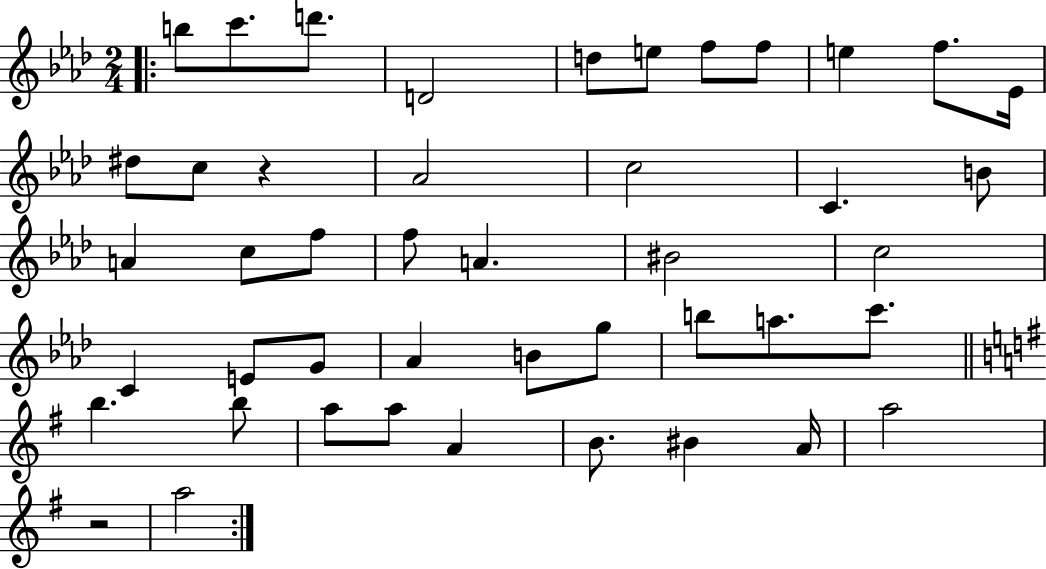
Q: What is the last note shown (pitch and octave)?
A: A5